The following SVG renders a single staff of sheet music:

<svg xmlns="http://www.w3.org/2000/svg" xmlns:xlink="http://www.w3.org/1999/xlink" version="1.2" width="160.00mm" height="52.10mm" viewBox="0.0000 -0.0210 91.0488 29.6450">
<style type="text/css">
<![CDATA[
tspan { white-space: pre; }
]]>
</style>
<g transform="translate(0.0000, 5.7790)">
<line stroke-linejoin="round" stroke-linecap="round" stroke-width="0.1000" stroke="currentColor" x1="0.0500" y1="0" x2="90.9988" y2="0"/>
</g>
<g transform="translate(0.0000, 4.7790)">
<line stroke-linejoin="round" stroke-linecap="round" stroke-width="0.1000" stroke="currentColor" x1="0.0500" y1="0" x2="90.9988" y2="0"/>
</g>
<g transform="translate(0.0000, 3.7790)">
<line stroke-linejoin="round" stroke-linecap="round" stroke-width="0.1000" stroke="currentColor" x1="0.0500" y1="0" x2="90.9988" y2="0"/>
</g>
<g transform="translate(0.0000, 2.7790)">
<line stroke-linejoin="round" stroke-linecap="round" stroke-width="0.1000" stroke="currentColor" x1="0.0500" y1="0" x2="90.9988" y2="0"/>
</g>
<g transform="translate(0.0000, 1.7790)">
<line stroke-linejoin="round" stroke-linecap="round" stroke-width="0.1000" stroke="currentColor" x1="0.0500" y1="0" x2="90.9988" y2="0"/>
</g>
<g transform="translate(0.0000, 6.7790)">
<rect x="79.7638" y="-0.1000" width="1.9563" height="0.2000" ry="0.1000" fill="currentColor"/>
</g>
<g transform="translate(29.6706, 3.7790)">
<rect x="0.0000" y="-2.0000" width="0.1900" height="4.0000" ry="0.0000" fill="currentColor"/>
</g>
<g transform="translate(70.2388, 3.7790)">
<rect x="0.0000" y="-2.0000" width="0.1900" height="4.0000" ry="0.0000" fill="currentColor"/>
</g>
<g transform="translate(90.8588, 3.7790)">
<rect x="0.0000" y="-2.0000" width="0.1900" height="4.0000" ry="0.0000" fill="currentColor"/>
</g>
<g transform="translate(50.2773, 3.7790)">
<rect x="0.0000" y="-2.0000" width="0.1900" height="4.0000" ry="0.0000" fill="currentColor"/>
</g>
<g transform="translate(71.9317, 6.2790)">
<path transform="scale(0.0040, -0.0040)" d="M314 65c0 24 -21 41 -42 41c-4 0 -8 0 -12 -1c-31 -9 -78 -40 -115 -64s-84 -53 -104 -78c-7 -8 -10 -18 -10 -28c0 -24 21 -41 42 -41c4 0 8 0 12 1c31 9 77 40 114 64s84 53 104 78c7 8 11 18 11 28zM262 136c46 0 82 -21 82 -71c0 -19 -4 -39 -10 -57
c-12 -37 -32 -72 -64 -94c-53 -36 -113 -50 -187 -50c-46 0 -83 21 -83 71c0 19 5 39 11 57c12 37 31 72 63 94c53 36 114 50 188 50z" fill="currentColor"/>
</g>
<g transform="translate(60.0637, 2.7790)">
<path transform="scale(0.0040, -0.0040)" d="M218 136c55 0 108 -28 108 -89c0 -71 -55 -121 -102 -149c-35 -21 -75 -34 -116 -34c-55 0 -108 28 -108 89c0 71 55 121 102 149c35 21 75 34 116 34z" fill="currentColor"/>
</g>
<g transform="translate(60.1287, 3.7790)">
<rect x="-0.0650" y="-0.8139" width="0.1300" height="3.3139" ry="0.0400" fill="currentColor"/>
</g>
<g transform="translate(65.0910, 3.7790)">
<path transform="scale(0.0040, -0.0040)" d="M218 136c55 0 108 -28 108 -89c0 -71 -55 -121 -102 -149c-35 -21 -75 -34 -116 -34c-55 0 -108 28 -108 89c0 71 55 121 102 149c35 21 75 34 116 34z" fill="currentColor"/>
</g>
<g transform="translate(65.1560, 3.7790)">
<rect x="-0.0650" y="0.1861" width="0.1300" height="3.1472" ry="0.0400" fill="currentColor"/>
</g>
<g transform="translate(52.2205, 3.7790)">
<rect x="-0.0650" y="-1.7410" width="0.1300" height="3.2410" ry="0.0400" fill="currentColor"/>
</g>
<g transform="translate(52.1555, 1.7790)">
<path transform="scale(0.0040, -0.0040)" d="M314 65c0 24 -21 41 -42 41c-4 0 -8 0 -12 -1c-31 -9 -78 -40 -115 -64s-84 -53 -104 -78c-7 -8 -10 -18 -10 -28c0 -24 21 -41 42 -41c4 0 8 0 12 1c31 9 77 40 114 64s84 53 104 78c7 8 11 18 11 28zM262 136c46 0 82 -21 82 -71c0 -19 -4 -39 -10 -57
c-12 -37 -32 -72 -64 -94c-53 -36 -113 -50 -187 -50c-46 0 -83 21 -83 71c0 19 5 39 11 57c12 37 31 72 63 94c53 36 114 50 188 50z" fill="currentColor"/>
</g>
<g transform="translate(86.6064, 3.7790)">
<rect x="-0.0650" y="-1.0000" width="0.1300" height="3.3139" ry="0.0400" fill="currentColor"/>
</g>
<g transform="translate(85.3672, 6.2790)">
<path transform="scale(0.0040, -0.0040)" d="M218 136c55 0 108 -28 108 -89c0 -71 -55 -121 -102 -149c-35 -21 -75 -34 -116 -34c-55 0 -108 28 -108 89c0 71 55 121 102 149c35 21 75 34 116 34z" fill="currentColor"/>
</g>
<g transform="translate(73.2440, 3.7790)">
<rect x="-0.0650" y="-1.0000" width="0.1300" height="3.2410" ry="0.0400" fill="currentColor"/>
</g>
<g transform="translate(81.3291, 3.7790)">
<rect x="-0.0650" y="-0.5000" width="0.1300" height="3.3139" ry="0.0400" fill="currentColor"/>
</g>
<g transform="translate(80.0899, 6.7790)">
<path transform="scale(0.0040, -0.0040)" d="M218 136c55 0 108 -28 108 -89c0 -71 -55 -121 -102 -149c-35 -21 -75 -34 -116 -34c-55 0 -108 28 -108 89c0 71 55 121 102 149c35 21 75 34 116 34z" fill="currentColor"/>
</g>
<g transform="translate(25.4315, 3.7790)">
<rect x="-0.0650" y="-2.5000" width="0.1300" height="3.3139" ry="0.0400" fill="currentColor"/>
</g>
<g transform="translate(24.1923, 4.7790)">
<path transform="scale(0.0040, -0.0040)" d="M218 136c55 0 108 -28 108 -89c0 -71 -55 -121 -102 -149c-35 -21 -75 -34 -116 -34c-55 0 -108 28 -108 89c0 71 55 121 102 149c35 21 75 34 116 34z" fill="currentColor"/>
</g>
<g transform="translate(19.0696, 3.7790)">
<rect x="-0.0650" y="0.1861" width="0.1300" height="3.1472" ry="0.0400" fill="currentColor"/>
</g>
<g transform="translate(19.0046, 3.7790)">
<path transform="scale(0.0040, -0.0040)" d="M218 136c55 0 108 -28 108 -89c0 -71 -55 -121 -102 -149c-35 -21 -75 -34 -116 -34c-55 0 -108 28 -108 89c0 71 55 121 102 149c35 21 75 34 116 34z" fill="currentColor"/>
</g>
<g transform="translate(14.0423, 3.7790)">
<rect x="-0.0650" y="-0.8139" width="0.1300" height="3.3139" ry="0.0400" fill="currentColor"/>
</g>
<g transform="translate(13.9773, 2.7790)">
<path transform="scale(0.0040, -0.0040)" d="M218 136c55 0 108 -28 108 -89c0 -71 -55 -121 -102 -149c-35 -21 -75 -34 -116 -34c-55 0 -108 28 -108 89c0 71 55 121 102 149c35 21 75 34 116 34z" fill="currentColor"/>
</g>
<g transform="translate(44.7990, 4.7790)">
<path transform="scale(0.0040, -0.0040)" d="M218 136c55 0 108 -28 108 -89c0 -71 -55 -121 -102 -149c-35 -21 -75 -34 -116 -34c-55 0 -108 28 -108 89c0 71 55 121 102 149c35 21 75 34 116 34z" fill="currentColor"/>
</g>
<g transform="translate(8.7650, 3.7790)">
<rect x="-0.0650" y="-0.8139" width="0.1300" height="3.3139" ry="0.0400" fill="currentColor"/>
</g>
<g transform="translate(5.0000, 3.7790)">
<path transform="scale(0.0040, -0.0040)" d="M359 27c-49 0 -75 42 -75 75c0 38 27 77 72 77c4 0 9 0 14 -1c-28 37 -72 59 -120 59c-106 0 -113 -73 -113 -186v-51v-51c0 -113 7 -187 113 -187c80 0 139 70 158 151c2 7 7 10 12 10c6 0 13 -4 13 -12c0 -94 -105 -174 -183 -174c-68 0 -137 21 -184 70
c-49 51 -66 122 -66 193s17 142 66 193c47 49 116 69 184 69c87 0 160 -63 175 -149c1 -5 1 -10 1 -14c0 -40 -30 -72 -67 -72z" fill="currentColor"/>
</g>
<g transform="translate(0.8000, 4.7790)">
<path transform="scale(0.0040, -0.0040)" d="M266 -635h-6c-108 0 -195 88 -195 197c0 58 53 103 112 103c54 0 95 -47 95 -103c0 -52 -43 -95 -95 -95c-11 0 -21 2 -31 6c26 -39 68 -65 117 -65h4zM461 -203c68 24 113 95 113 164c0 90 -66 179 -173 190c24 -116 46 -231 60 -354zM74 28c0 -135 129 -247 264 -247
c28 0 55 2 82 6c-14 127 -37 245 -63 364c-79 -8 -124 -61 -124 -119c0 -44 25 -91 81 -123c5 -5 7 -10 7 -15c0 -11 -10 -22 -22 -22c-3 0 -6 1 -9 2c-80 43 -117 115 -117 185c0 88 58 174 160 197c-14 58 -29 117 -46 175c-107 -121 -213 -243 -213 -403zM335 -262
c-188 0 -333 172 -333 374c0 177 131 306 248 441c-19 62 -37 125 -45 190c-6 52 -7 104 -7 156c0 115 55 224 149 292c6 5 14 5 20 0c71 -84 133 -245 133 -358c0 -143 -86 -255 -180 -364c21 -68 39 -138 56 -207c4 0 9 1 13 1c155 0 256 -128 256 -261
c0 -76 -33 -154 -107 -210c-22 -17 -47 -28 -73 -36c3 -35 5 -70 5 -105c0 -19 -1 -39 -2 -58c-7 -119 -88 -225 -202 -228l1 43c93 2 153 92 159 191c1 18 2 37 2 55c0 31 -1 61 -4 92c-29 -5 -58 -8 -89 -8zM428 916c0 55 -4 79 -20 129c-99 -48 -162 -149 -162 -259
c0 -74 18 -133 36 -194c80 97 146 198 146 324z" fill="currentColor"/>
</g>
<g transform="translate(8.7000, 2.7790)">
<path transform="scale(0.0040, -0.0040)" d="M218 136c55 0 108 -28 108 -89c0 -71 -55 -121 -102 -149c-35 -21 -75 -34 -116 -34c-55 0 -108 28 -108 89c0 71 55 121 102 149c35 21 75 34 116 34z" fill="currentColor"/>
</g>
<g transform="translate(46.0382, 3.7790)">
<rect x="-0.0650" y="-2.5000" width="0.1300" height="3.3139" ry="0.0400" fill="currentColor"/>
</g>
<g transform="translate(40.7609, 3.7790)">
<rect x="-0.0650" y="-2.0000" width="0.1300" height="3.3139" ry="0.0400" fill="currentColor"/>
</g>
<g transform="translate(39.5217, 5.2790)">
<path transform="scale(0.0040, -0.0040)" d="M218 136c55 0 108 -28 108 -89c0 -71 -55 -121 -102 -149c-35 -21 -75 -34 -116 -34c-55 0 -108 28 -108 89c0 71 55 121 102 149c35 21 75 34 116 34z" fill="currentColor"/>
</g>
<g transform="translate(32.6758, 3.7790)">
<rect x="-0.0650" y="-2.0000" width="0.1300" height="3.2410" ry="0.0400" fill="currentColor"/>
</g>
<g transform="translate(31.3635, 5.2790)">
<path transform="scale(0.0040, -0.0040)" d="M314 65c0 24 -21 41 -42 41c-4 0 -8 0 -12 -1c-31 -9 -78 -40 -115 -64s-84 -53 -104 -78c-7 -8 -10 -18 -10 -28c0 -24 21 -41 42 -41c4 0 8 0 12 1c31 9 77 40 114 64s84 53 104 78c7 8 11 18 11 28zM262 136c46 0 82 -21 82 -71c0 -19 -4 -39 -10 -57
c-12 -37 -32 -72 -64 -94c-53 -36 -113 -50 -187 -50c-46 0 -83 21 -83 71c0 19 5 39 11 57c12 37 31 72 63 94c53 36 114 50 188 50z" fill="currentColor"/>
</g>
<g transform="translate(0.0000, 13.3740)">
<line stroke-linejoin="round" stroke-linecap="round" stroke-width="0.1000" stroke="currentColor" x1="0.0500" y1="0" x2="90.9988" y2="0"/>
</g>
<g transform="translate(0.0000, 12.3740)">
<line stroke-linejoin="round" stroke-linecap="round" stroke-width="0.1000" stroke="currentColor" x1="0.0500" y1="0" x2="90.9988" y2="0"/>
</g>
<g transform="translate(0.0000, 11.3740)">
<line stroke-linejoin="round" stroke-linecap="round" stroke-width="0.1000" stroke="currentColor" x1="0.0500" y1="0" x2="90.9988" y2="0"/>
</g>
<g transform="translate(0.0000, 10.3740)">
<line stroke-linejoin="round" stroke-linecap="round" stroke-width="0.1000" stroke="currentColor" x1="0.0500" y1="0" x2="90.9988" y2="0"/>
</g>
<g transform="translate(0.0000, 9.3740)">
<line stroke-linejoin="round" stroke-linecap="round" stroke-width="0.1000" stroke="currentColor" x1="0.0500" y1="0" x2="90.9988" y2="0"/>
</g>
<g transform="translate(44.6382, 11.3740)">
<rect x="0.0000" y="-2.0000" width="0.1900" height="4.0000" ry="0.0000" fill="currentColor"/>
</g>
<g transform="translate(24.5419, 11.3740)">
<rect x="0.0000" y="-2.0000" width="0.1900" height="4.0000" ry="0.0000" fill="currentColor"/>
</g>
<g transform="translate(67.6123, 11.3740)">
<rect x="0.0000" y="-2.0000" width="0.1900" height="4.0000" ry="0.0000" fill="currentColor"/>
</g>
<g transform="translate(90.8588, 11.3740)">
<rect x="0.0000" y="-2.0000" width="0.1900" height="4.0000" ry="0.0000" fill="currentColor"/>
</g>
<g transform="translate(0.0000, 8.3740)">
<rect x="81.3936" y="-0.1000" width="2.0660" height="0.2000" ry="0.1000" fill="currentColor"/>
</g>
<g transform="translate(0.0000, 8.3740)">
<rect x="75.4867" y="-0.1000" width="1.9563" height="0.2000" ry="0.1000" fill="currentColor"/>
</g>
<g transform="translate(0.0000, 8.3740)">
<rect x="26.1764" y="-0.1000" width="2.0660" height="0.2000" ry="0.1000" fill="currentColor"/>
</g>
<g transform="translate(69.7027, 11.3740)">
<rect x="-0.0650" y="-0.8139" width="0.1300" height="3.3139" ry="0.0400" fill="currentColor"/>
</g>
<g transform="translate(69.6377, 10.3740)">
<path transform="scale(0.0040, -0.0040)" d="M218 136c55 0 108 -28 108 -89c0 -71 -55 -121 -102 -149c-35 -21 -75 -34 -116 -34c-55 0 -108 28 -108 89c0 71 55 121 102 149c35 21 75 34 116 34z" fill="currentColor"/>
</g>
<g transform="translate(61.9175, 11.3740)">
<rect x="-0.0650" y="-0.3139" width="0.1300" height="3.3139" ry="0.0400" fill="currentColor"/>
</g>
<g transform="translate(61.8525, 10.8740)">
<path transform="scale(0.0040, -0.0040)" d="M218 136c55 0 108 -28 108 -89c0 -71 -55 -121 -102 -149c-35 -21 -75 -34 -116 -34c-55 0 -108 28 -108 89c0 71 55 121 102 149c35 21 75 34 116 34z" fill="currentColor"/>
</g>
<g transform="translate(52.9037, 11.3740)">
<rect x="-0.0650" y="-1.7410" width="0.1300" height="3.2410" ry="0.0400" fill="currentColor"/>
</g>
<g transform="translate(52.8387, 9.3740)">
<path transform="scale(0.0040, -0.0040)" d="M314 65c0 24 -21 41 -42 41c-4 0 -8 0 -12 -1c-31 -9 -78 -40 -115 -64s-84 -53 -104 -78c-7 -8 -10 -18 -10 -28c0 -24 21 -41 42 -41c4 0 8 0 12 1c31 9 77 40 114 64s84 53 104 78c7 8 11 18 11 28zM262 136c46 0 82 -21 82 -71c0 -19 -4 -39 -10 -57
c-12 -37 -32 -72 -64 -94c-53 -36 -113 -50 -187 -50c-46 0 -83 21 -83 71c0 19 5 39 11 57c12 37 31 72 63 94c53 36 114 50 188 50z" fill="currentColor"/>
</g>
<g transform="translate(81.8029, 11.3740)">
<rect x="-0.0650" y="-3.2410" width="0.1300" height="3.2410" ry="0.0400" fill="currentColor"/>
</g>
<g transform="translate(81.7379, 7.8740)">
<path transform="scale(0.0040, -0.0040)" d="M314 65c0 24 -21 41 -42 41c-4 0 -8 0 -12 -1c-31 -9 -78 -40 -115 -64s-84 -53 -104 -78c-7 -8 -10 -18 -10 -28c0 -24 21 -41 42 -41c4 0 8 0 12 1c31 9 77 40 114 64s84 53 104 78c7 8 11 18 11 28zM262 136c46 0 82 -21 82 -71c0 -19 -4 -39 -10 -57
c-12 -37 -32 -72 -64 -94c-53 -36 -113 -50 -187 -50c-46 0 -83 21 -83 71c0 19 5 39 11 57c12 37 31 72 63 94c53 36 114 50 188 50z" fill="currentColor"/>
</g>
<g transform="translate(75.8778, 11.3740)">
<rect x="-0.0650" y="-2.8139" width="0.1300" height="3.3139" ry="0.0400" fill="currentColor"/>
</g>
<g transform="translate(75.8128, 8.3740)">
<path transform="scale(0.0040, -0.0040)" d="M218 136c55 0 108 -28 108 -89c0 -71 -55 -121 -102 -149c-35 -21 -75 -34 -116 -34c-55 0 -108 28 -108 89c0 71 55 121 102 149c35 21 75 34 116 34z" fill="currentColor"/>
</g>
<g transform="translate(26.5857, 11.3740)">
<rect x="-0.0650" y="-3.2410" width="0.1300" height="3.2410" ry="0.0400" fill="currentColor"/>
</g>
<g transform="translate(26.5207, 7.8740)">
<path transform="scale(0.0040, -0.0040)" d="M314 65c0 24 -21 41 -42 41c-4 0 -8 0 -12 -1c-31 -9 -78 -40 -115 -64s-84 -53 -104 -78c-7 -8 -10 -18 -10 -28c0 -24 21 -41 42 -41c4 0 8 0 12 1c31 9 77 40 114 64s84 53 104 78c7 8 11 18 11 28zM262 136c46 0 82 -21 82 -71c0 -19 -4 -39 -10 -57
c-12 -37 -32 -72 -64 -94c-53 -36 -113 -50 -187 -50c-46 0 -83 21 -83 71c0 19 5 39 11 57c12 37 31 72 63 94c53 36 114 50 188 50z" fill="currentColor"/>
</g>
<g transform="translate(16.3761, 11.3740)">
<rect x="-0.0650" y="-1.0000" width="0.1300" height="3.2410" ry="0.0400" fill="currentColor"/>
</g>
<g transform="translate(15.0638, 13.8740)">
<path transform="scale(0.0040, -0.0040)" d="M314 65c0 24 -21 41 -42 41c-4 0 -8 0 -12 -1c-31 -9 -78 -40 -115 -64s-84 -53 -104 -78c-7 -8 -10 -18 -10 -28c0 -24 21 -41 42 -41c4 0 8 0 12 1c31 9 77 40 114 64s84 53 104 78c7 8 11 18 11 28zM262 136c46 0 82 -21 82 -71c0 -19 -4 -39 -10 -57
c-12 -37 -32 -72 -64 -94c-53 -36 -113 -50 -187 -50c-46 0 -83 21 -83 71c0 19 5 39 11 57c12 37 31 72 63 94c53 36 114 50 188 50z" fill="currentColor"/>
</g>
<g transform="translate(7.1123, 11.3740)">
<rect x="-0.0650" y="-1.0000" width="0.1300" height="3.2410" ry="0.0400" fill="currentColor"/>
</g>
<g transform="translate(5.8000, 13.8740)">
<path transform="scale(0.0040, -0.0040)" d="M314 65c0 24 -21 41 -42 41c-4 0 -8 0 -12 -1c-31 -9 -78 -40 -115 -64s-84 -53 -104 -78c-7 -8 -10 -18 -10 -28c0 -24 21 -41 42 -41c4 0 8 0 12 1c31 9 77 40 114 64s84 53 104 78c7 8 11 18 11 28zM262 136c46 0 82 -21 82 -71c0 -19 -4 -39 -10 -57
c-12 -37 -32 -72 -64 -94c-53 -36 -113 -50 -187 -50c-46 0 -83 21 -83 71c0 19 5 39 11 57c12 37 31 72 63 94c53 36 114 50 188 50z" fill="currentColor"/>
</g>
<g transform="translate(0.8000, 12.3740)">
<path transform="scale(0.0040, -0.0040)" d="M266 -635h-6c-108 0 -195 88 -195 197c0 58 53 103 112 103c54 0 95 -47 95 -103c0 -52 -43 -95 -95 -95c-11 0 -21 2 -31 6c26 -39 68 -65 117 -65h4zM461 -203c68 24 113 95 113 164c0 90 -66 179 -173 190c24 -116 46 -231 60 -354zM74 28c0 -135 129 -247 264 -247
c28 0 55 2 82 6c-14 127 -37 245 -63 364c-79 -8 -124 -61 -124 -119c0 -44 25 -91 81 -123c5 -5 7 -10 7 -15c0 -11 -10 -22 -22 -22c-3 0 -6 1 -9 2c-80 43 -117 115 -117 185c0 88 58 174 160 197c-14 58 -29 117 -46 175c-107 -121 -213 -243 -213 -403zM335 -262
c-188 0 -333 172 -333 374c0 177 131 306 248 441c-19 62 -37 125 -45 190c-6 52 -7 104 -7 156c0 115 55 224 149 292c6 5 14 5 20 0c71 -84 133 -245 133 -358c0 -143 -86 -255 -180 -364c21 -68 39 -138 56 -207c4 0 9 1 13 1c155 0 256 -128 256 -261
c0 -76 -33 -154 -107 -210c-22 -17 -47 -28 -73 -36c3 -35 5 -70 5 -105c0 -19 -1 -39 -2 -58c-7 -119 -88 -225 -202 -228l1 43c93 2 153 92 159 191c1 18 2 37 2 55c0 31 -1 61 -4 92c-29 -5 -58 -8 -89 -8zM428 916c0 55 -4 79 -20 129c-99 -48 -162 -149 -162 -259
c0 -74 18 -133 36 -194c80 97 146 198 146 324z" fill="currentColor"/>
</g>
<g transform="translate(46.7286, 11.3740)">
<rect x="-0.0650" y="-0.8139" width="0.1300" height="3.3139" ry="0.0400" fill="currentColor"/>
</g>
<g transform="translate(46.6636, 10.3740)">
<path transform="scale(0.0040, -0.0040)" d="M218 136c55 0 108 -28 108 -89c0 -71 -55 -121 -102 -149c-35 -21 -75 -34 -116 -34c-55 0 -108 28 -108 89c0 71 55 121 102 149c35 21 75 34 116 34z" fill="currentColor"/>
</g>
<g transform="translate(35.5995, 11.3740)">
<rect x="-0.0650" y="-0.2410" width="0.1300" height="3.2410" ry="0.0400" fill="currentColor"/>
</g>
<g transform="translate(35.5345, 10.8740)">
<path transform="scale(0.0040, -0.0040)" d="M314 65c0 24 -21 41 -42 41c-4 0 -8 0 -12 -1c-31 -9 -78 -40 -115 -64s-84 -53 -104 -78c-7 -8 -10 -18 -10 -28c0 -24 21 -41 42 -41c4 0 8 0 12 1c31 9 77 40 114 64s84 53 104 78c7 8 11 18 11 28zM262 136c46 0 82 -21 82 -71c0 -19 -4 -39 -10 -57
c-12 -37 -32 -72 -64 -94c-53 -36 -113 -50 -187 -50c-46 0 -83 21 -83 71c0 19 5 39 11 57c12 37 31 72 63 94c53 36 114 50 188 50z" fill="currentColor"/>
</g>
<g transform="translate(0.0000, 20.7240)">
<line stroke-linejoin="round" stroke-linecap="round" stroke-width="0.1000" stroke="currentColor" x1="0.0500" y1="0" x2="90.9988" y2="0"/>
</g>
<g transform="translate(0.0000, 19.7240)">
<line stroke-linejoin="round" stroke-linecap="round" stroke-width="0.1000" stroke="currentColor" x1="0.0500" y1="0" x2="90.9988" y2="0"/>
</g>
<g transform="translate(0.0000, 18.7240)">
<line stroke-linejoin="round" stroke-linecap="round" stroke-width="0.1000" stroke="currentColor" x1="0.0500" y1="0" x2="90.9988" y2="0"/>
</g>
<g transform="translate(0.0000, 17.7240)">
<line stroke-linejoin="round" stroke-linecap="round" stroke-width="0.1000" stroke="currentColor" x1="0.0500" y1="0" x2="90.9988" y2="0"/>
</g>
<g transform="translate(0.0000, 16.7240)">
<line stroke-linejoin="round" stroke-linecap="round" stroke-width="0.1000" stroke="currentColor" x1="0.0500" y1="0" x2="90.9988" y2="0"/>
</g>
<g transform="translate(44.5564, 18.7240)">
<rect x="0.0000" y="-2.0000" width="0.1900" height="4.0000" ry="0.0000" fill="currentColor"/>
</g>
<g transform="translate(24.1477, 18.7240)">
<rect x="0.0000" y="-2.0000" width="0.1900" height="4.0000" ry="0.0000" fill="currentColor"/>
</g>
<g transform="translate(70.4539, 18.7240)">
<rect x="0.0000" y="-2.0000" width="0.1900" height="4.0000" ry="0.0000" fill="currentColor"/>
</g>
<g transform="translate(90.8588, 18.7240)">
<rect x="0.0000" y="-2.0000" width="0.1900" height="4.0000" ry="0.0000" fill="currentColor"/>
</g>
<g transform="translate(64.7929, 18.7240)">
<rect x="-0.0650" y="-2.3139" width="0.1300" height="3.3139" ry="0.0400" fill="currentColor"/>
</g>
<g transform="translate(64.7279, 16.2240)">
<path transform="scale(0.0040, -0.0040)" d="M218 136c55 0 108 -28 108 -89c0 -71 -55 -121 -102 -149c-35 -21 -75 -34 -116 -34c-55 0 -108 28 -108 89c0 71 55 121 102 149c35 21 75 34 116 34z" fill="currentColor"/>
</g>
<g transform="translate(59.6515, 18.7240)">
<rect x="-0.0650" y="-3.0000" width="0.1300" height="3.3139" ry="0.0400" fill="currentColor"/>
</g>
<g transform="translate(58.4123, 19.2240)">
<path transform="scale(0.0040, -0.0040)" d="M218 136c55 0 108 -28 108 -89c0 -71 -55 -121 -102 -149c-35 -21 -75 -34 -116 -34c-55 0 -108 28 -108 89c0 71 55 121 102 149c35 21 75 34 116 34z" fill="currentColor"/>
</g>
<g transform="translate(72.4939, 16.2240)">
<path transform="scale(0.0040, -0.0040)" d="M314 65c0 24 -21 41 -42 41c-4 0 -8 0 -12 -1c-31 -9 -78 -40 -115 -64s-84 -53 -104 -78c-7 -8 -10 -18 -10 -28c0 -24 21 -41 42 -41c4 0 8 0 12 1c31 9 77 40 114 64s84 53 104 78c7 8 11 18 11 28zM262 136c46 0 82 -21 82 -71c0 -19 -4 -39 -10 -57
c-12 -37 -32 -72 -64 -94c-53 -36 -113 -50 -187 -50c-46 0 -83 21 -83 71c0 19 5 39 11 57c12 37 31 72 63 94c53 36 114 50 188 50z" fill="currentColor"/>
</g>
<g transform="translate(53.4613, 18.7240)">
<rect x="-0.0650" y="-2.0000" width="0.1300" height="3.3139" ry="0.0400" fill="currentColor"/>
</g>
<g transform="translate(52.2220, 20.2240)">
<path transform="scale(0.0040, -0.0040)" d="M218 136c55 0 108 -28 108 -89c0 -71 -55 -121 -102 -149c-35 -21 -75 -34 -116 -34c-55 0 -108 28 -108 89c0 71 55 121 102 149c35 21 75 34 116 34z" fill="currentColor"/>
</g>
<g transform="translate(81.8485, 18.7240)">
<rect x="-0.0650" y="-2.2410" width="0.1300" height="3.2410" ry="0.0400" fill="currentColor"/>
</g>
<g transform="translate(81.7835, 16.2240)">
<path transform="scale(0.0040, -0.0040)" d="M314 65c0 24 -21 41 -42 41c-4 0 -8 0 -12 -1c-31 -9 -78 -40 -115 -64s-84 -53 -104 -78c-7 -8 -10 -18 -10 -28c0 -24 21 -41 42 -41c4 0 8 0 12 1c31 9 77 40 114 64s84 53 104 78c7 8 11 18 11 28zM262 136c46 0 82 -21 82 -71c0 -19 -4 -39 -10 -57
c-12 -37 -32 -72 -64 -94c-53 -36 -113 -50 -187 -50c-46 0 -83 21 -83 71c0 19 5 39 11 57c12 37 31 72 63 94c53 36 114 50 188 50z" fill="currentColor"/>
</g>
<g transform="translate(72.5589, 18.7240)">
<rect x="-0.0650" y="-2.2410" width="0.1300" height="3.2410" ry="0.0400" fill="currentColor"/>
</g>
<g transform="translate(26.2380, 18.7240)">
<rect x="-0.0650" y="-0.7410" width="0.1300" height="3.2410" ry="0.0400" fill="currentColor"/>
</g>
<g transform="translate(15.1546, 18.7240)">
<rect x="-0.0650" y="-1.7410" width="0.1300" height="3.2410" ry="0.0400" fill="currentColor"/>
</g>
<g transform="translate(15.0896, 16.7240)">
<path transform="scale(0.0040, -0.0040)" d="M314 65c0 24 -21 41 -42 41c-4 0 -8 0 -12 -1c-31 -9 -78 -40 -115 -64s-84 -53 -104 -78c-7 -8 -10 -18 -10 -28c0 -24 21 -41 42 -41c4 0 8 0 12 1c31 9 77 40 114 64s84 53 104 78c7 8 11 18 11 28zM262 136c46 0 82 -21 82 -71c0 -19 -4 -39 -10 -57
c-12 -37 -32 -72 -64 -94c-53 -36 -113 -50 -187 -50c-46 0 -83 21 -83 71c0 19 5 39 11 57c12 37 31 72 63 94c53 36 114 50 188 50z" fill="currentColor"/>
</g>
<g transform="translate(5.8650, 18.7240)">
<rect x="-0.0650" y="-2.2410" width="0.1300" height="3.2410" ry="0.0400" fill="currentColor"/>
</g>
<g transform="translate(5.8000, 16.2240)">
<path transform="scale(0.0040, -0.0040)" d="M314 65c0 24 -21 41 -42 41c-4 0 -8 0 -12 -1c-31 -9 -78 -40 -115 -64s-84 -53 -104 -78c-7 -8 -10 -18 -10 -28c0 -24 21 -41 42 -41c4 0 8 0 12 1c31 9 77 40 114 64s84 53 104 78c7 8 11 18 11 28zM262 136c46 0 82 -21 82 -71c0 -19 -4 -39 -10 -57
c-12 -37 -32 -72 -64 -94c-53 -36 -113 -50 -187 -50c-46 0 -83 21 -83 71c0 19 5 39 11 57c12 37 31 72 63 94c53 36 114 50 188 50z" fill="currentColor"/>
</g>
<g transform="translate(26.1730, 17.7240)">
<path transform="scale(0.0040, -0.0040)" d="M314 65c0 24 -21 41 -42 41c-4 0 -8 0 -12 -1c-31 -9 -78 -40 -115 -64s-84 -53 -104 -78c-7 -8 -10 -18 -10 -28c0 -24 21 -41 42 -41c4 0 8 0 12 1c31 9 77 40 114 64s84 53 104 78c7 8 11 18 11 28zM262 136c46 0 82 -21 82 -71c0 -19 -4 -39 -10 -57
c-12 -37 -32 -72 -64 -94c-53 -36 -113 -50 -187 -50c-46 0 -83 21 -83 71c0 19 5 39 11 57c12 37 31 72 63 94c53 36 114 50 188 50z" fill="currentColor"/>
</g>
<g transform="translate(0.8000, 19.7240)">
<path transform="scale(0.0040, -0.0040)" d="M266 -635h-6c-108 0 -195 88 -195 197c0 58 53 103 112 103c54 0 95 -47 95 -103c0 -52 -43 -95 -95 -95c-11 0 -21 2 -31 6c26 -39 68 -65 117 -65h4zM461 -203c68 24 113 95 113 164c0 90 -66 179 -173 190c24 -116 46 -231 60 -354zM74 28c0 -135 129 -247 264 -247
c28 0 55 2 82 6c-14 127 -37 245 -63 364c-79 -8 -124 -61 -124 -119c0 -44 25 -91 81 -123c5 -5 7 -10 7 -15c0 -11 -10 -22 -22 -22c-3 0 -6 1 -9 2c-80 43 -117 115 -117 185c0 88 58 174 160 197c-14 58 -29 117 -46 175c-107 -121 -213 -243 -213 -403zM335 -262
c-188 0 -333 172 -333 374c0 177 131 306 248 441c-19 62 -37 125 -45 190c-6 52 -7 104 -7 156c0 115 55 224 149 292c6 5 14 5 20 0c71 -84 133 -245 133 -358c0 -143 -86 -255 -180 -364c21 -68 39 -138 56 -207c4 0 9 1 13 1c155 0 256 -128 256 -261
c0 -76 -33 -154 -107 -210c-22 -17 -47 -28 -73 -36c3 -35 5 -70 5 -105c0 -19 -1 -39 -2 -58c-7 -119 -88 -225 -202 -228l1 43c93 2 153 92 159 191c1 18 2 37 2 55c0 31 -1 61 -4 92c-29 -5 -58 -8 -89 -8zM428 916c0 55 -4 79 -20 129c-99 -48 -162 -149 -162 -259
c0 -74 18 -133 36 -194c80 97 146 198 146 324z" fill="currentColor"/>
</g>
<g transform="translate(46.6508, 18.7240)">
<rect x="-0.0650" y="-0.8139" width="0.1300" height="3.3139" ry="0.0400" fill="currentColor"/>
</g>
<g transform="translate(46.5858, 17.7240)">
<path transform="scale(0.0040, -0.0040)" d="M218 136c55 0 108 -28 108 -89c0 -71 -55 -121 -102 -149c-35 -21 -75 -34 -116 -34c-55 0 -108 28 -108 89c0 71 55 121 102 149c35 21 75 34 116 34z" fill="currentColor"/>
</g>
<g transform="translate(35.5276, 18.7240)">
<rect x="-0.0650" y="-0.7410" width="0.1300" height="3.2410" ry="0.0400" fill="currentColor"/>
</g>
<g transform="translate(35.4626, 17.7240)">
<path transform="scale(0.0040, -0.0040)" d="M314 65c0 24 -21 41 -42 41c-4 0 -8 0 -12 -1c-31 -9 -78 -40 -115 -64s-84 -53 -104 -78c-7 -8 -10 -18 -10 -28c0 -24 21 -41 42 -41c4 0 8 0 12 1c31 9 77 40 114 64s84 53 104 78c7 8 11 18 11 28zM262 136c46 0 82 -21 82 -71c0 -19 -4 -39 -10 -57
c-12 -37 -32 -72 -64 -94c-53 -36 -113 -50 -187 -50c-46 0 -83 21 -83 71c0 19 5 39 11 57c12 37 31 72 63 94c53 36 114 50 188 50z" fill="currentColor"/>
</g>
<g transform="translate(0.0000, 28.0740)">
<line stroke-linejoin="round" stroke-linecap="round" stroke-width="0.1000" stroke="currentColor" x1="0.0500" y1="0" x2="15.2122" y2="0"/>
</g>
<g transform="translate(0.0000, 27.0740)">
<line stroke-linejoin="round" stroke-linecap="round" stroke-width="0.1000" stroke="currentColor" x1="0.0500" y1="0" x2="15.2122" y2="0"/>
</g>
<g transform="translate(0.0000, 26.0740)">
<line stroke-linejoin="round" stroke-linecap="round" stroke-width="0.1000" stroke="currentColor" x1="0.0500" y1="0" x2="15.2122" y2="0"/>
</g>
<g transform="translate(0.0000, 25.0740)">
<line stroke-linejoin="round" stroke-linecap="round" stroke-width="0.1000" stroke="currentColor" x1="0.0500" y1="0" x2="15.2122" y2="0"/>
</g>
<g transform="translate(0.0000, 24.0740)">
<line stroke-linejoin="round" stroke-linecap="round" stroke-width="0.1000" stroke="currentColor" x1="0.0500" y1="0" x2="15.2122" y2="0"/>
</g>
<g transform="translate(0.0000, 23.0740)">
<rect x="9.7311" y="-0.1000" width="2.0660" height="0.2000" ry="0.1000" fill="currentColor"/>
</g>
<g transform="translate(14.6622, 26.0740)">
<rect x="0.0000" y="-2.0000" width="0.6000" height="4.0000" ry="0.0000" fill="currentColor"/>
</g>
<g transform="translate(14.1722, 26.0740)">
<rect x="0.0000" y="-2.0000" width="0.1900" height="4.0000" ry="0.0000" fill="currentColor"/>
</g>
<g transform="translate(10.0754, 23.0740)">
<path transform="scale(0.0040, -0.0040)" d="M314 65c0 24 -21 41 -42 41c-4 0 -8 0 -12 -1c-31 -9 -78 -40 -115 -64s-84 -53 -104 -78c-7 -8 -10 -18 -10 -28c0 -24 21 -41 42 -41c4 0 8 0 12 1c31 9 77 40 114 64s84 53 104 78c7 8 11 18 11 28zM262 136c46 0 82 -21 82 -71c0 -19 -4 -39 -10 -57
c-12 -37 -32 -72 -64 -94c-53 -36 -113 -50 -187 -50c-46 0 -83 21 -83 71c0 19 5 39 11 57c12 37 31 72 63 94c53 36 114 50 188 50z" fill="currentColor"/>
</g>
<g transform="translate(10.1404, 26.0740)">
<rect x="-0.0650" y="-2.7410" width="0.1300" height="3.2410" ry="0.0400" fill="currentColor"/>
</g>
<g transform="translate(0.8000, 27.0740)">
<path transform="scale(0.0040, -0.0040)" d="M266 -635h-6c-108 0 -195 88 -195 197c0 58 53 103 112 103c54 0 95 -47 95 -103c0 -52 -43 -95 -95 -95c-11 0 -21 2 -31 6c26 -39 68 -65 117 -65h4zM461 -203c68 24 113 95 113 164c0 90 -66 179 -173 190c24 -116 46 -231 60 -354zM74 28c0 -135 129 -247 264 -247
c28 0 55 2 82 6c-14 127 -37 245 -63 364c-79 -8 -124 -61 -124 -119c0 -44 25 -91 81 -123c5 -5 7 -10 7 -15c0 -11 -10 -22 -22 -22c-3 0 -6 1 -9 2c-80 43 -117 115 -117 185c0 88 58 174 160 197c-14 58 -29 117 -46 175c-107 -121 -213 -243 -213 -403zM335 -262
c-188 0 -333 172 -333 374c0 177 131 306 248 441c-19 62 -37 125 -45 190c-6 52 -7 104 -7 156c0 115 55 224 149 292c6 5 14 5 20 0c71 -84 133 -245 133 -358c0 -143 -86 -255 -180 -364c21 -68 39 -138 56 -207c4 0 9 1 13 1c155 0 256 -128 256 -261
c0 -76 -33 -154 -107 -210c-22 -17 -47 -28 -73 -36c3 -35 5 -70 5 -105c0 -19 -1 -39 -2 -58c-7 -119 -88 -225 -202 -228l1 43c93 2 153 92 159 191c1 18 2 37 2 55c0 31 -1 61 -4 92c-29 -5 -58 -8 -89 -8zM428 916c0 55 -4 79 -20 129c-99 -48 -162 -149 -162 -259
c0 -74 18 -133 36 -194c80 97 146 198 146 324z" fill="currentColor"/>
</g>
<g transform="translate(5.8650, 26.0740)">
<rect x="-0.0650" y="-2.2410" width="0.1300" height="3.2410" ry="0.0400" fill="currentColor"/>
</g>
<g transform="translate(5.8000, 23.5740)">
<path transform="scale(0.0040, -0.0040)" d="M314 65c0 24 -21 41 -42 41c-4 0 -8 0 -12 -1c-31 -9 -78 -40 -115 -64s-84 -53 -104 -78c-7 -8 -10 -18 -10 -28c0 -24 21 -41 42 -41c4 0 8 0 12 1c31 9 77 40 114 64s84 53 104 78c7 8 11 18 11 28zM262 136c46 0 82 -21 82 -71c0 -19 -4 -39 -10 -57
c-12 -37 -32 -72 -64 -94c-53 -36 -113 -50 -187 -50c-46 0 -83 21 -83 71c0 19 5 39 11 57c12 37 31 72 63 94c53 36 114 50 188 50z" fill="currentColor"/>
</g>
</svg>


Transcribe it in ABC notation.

X:1
T:
M:C
L:1/8
K:C
d2 d2 B2 G2 | F4 F2 G2 | f4 d2 B2 | D4 C2 D2 |
D4 D4 | b4 c4 | d2 f4 c2 | d2 a2 b4 |
g4 f4 | d4 d4 | d2 F2 A2 g2 | g4 g4 |
g4 a4 |]